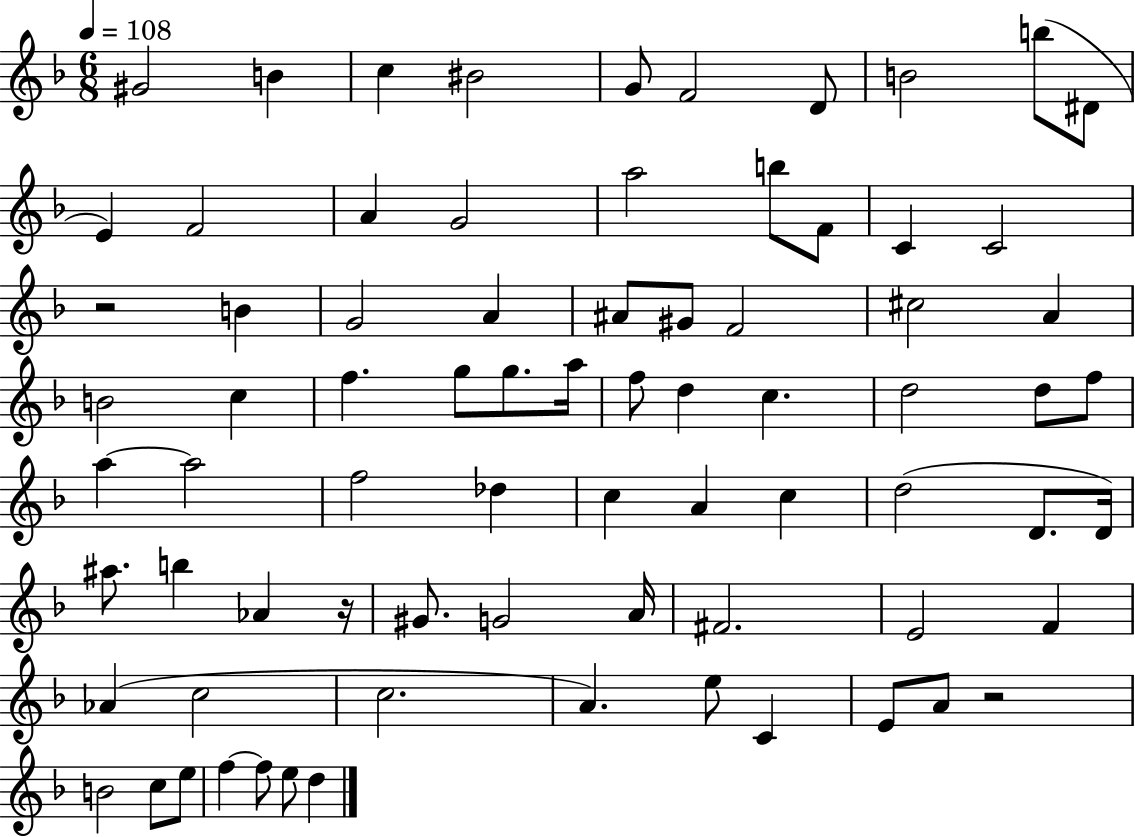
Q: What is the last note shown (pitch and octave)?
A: D5